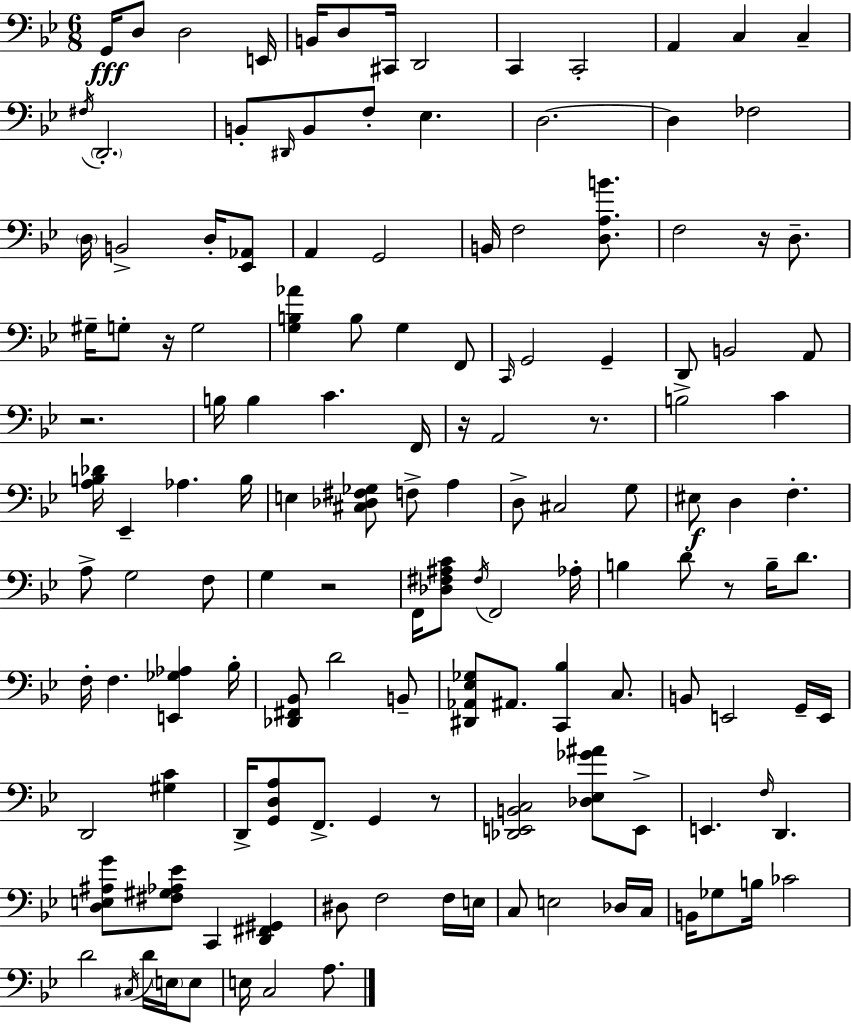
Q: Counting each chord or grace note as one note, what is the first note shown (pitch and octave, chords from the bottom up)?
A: G2